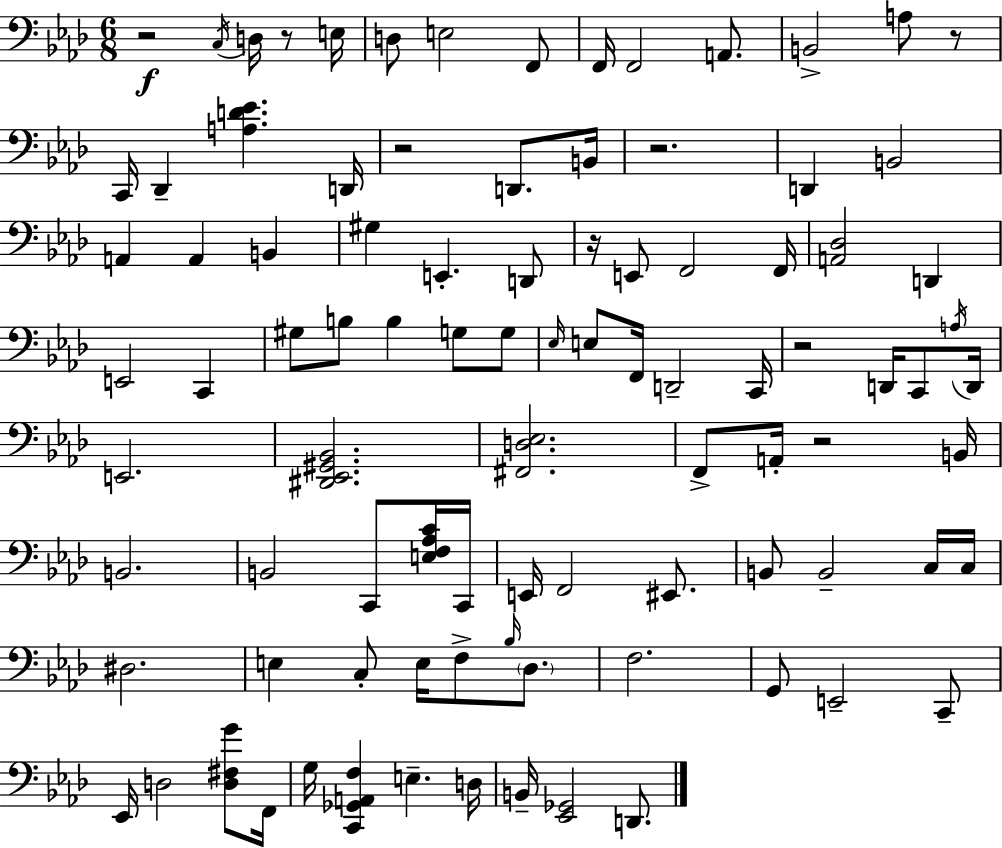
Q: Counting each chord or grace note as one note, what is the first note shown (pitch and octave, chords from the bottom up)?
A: C3